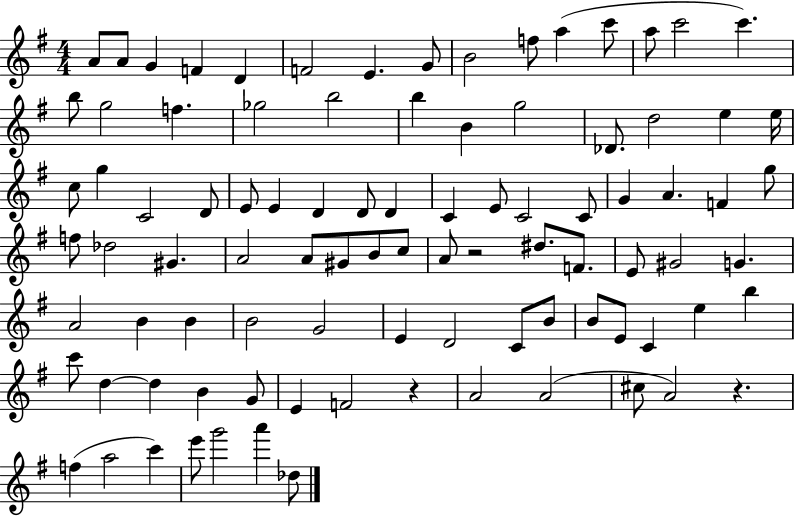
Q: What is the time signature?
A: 4/4